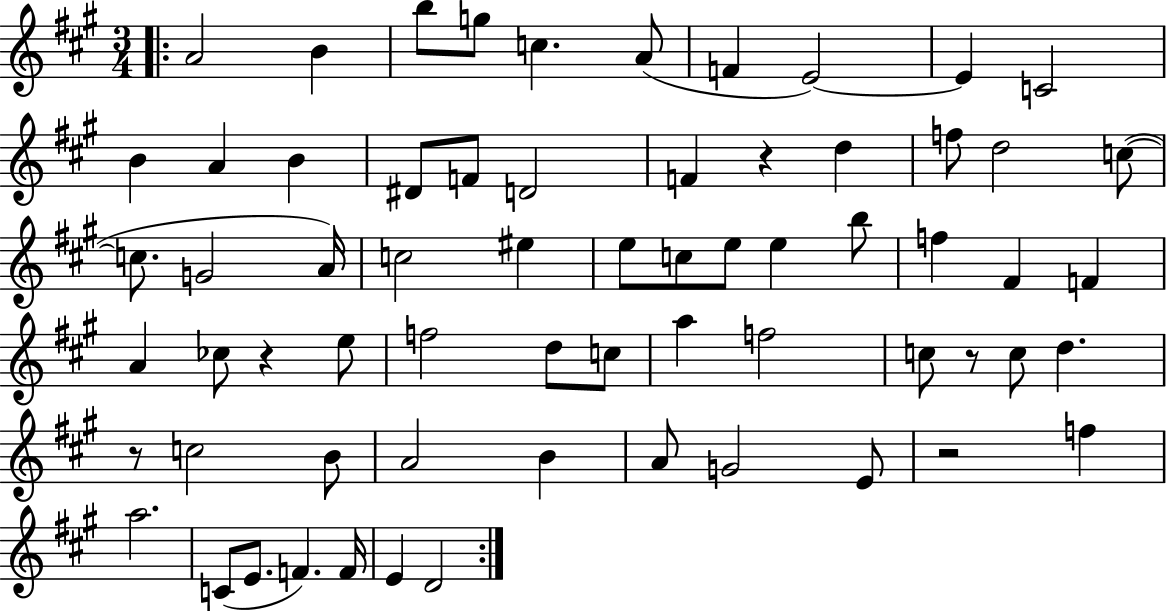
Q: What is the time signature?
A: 3/4